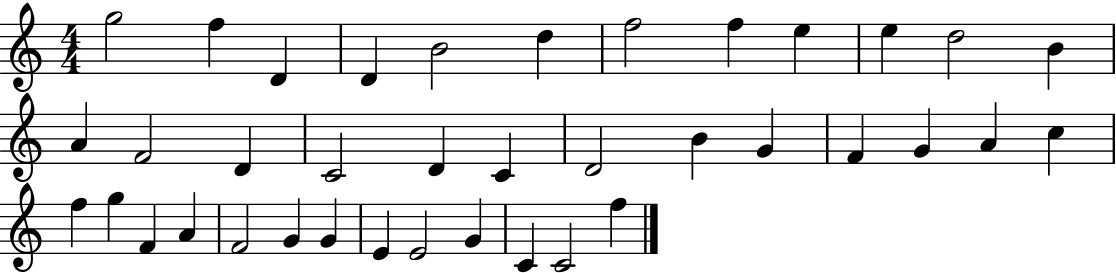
{
  \clef treble
  \numericTimeSignature
  \time 4/4
  \key c \major
  g''2 f''4 d'4 | d'4 b'2 d''4 | f''2 f''4 e''4 | e''4 d''2 b'4 | \break a'4 f'2 d'4 | c'2 d'4 c'4 | d'2 b'4 g'4 | f'4 g'4 a'4 c''4 | \break f''4 g''4 f'4 a'4 | f'2 g'4 g'4 | e'4 e'2 g'4 | c'4 c'2 f''4 | \break \bar "|."
}